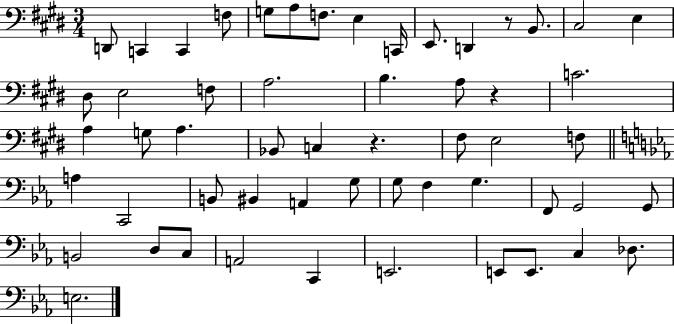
D2/e C2/q C2/q F3/e G3/e A3/e F3/e. E3/q C2/s E2/e. D2/q R/e B2/e. C#3/h E3/q D#3/e E3/h F3/e A3/h. B3/q. A3/e R/q C4/h. A3/q G3/e A3/q. Bb2/e C3/q R/q. F#3/e E3/h F3/e A3/q C2/h B2/e B#2/q A2/q G3/e G3/e F3/q G3/q. F2/e G2/h G2/e B2/h D3/e C3/e A2/h C2/q E2/h. E2/e E2/e. C3/q Db3/e. E3/h.